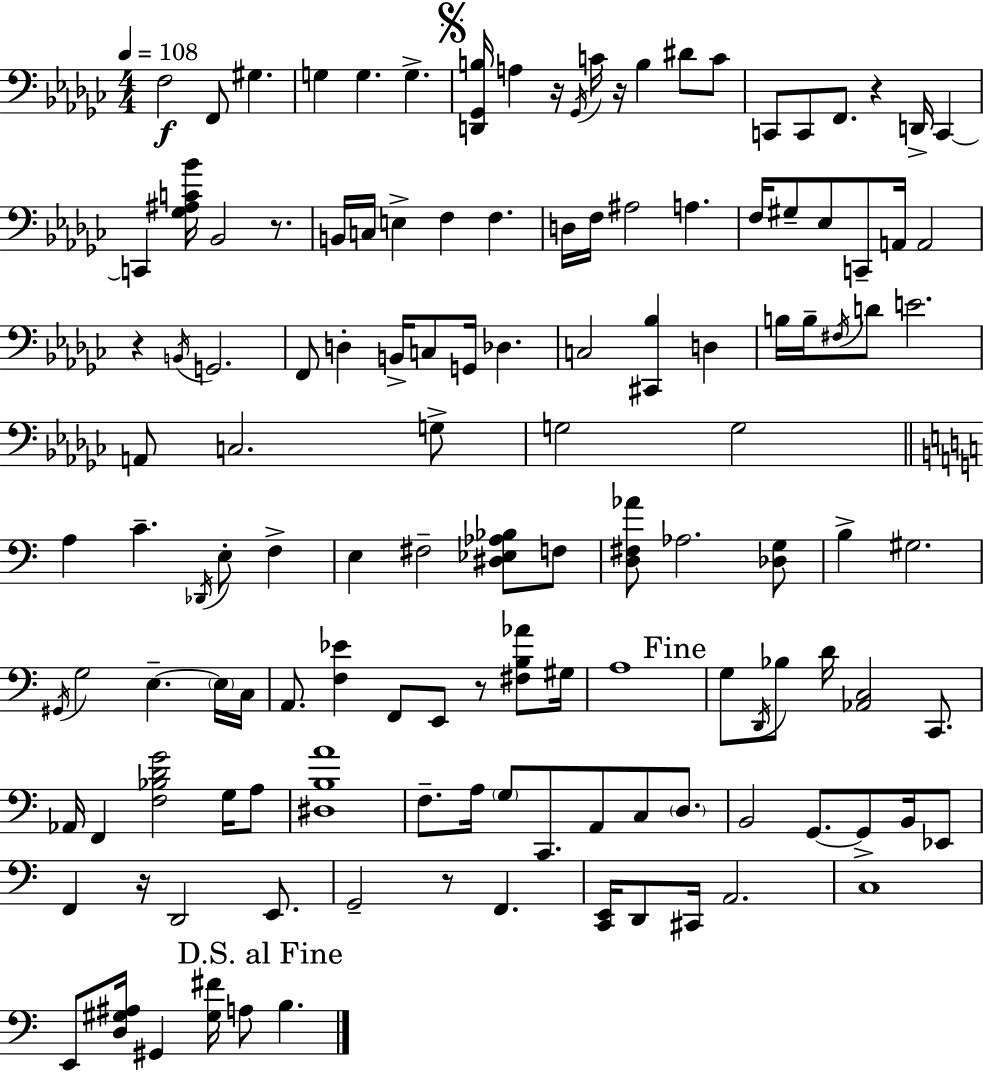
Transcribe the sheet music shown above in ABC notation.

X:1
T:
M:4/4
L:1/8
Q:1/4=108
K:Ebm clef=bass
!f!F,4 F,, ^G,3 | =G,2 =G,3 !accent!=G,3 !segno!| [=D,,G,,=B,]/2 =A,2 z/2 {/G,,/2} =C/2 z/2 =B,2 ^D =C | =C,, =C,, F,,3/2 z2 !accent!=D,,/2 =C,,2- |
=C,,2 [G,^A,=CB]/2 B,,4 z3/2 | =B,,/2 =C,/2 !accent!=E,2 F,2 F,3 | =D,/2 F,/2 ^A,4 =A,3 | F,/2 !tenuto!^G, E, !tenuto!=C,, =A,,/2 =A,,4 |
z2 {/=B,,/2} =G,,6 | F,, .=D,2 !accent!=B,,/2 =C, =G,,/2 _D,3 | =C,4 [^C,,B,]2 =D,2 | =B,/2 !tenuto!=B,/2 {/^F,/2} =D =E6 |
=A,, =C,6 !accent!=G, | =G,4 =G,4 ||
K:C clef=bass
A,2 !tenuto!C3 {/_D,,/2} .E, !accent!F,2 | E,2 !tenuto!^F,4 [^D,_E,_A,_B,] =F, | [D,^F,_A] _A,6 [_D,G,] | !accent!B,2 ^G,6 |
{/^G,,/2} =G,4 !tenuto!E,3- E,/2 C,/2 | A,,3/2 [F,_E]2 F,, =E,, z [^F,B,_A] ^G,/2 | A,8 "^Fine"| G, {/D,,/2} _B, D/2 [_A,,C,]4 C,,3/2 |
_A,,/2 F,,2 [F,_B,DG]4 G,/2 =A, | [^D,B,A]8 | !tenuto!F,3/2 A,/2 G, C,,3/2 A,, C, D,3/2 | B,,4 G,,3/2- !accent!G,, B,,/2 _E,, |
F,,2 z/2 D,,4 E,,3/2 | !tenuto!G,,4 z F,,3 | [C,,E,,]/2 D,, ^C,,/2 A,,6 | C,8 |
E,, [D,^G,^A,]/2 ^G,,2 [^G,^F]/2 =A, B,3 "^D.S. al Fine"|]